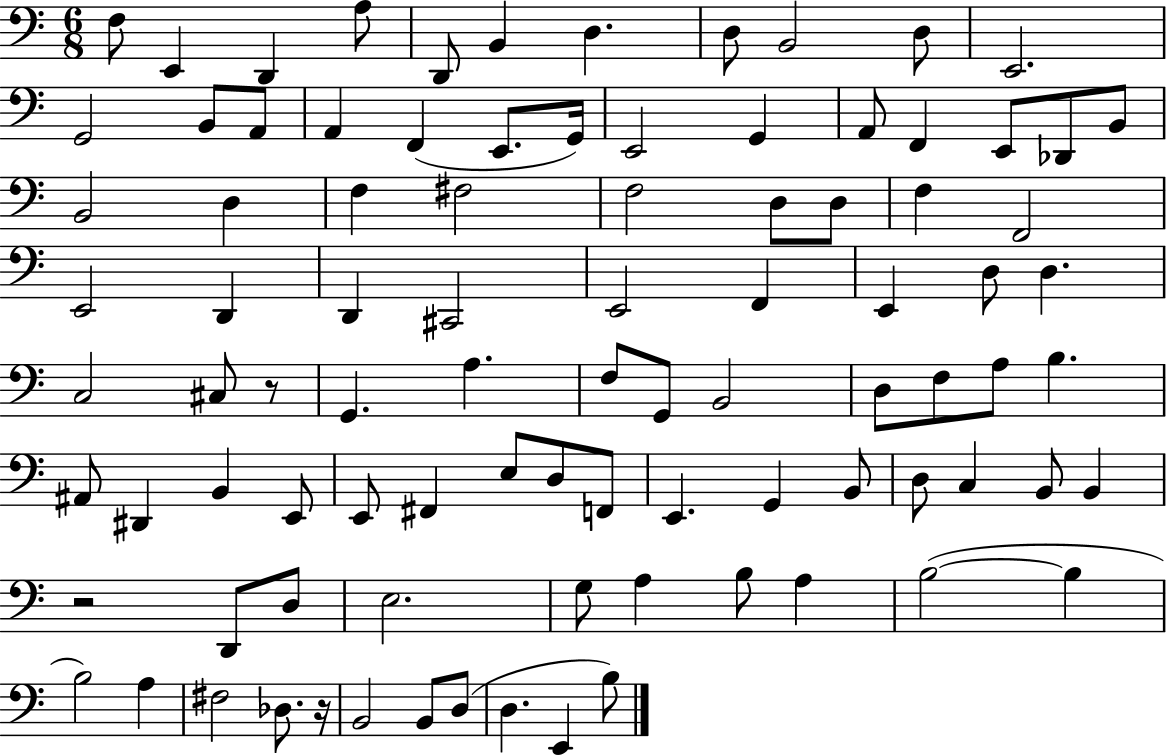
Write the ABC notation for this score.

X:1
T:
M:6/8
L:1/8
K:C clef=bass
F, E,,2 D,,2 A, | D,, B,,2 D,3 | D, B,,4 D, | E,,6 |
G,,4 B,, A,, | A,,2 (F,,2 E,,3/2 G,,/2) | E,,4 G,,2 | A,, F,,2 E,, _D,, B,, |
B,,4 D,2 | F,2 ^F,4 | F,4 D, D, | F,2 F,,4 |
E,,4 D,,2 | D,,2 ^C,,4 | E,,4 F,,2 | E,,2 D, D,3 |
C,4 ^C, z | G,,3 A,3 | F, G,, B,,4 | D, F, A, B,3 |
^A,, ^D,,2 B,,2 E,, | E,, ^F,,2 E, D, =F,, | E,,3 G,,2 B,, | D, C,2 B,, B,,2 |
z4 D,, D, | E,6 | G, A,2 B, A,2 | (B,4- B,2 |
B,4) A,2 | ^F,4 _D,3/2 z/2 | B,,4 B,, (D, | D,3 E,,2 B,) |]